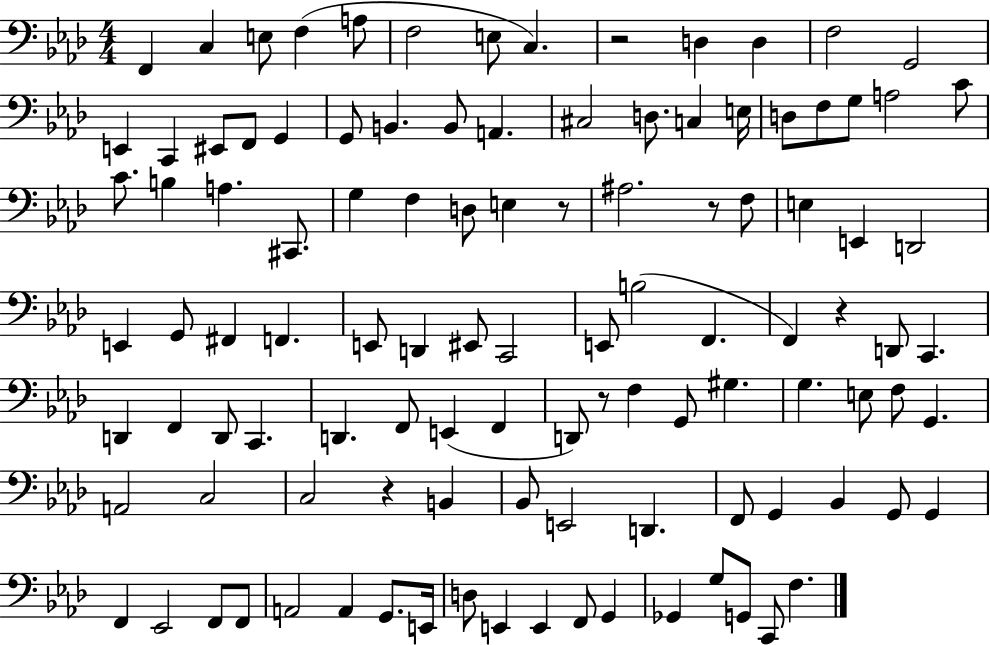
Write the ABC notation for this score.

X:1
T:
M:4/4
L:1/8
K:Ab clef=bass
F,,2 C,2 =E, (F,2 =A, | F,4 =E, C,3) | z4 =D,2 =D,2 | F,4 G,,4 |
=E,,2 C,,2 ^E,, F,, G,,2 | G,, =B,,3 =B,, =A,,3 | ^C,4 =D,3/2 =C,2 =E,/2 | =D, F, G, =A,4 C |
C3/2 =B,2 =A,3 ^C,,3/2 | G,2 F,2 =D, =E,2 z | ^A,6 z F, | =E,2 =E,,2 =D,,4 |
=E,,2 G,, ^F,,2 =F,,3 | =E,, =D,,2 ^E,, C,,4 | =E,, (=B,4 F,,3 | F,,2) z2 =D,, C,,3 |
=D,,2 F,,2 =D,, C,,3 | =D,,3 F,, (=E,,2 F,,2 | =D,,) z F,2 G,, ^G,3 | G,3 =E, F, G,,3 |
=A,,4 C,4 | C,4 z2 =B,,2 | B,, =E,,4 =D,,3 | F,, G,,2 B,,2 G,, G,,2 |
F,,2 E,,4 F,, F,, | =A,,4 =A,,2 G,,3/2 =E,,/2 | =D, =E,,2 =E,,2 F,, G,,2 | _G,,2 =G, =G,, C,, F,3 |]